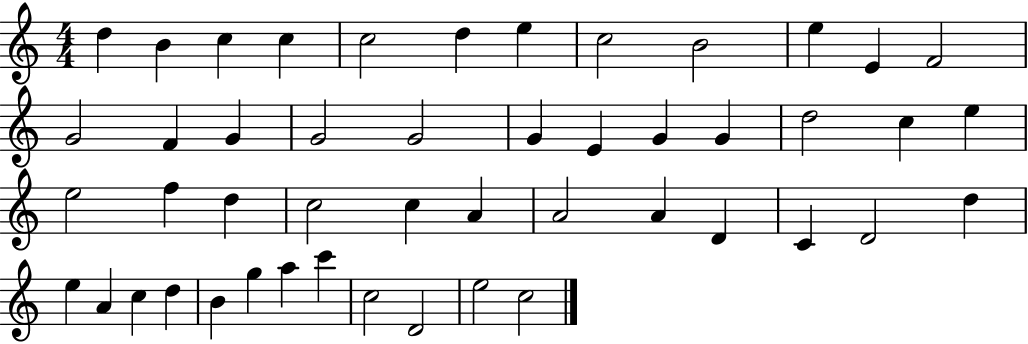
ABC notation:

X:1
T:
M:4/4
L:1/8
K:C
d2 B2 c2 c2 | c4 d2 e2 | c4 B4 | e2 E2 F4 |
G4 F2 G2 | G4 G4 | G2 E2 G2 G2 | d4 c2 e2 |
e4 f2 d2 | c4 c2 A2 | A4 A2 D2 | C2 D4 d2 |
e2 A2 c2 d2 | B2 g2 a2 c'2 | c4 D4 | e4 c4 |]